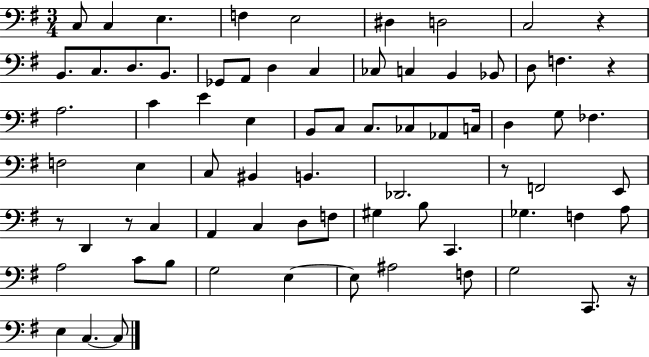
C3/e C3/q E3/q. F3/q E3/h D#3/q D3/h C3/h R/q B2/e. C3/e. D3/e. B2/e. Gb2/e A2/e D3/q C3/q Cb3/e C3/q B2/q Bb2/e D3/e F3/q. R/q A3/h. C4/q E4/q E3/q B2/e C3/e C3/e. Cb3/e Ab2/e C3/s D3/q G3/e Fb3/q. F3/h E3/q C3/e B#2/q B2/q. Db2/h. R/e F2/h E2/e R/e D2/q R/e C3/q A2/q C3/q D3/e F3/e G#3/q B3/e C2/q. Gb3/q. F3/q A3/e A3/h C4/e B3/e G3/h E3/q E3/e A#3/h F3/e G3/h C2/e. R/s E3/q C3/q. C3/e